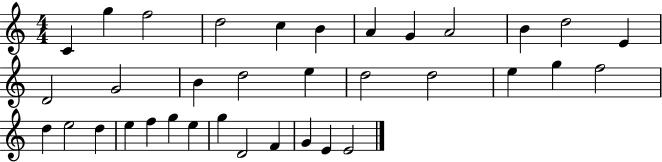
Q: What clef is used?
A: treble